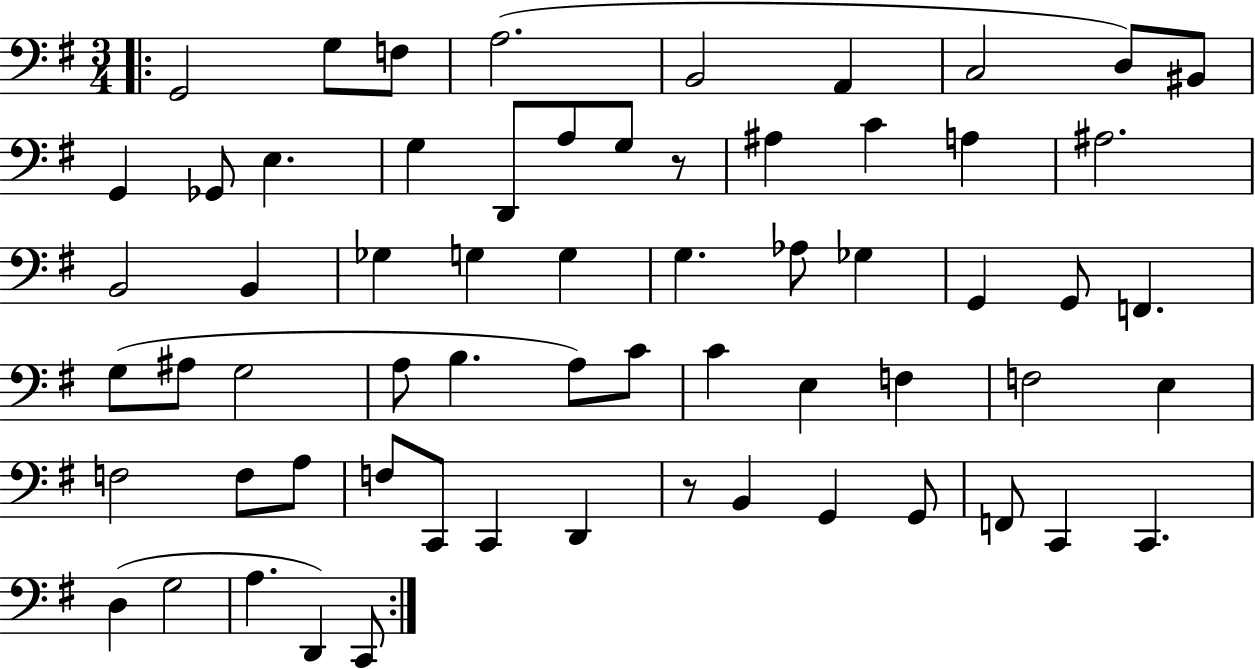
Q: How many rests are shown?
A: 2